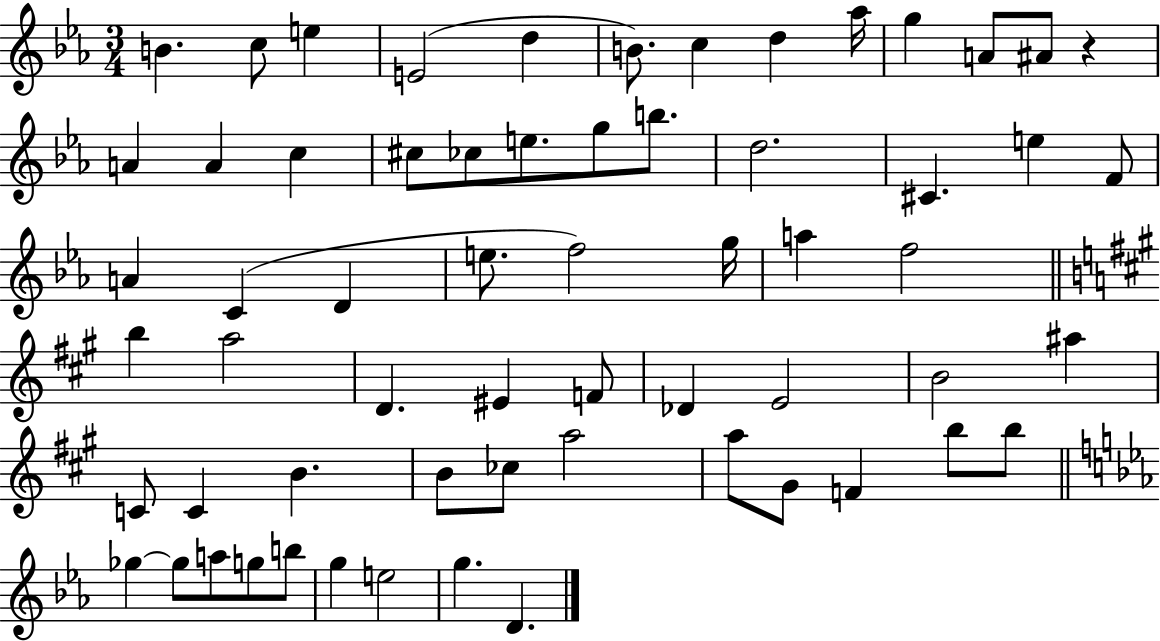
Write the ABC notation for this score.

X:1
T:
M:3/4
L:1/8
K:Eb
=B3 c =e2 | (=E4 d2 | =B3/2) c2 d2 a/2 | g2 =A ^A z2 |
=A2 =A2 c2 | ^c _c =e3/2 g =b3/2 | d6 | ^C3 =e2 F |
=A2 (C2 D2 | =e3/2 f4) g/2 | =a2 f4 ||
K:A
b2 a4 | D3 ^E2 =F | _D2 E4 | B4 ^a2 |
=C =C2 B3 | B _c a4 | a G =F2 b b ||
K:Eb
_g2- _g =a =g =b | g2 =e4 | g3 D3 |]